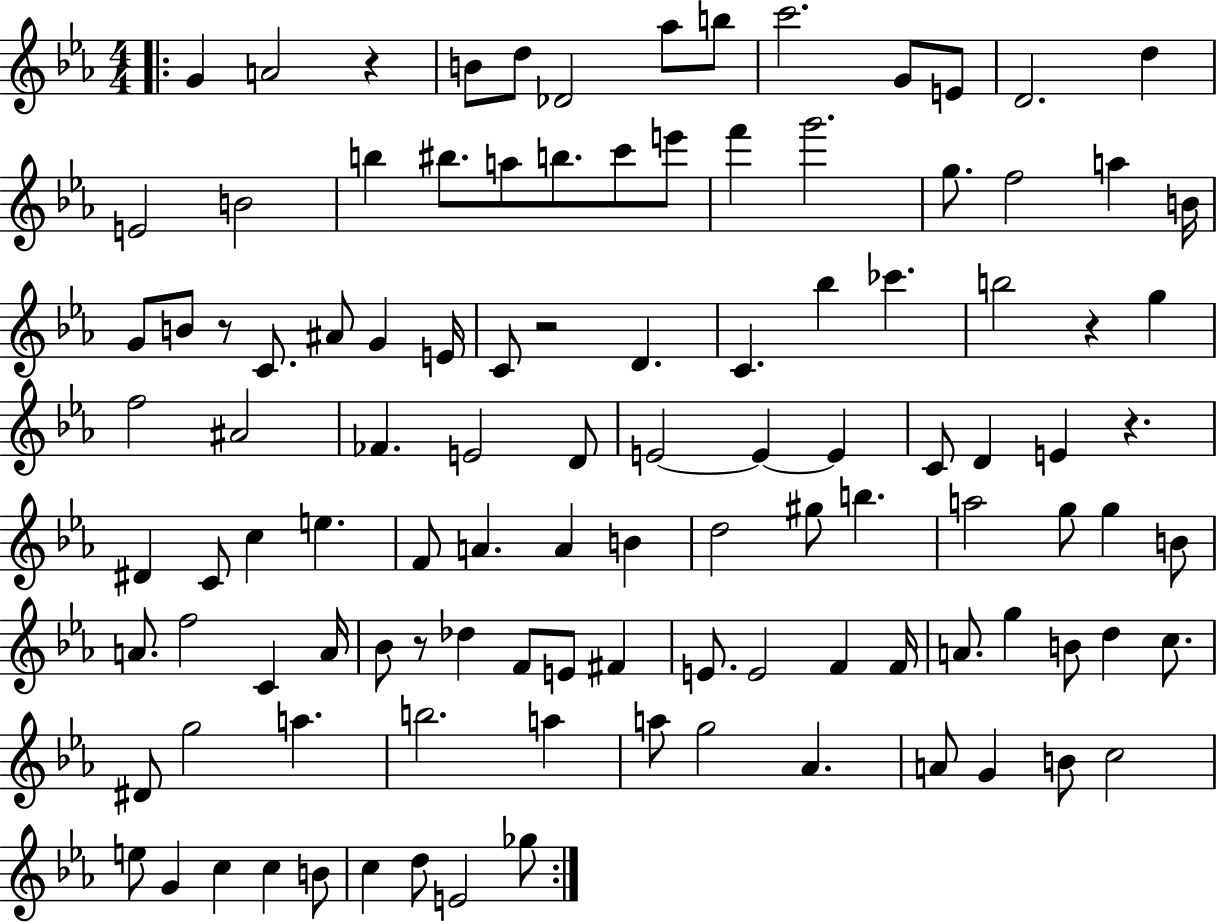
{
  \clef treble
  \numericTimeSignature
  \time 4/4
  \key ees \major
  \repeat volta 2 { \bar ".|:" g'4 a'2 r4 | b'8 d''8 des'2 aes''8 b''8 | c'''2. g'8 e'8 | d'2. d''4 | \break e'2 b'2 | b''4 bis''8. a''8 b''8. c'''8 e'''8 | f'''4 g'''2. | g''8. f''2 a''4 b'16 | \break g'8 b'8 r8 c'8. ais'8 g'4 e'16 | c'8 r2 d'4. | c'4. bes''4 ces'''4. | b''2 r4 g''4 | \break f''2 ais'2 | fes'4. e'2 d'8 | e'2~ e'4~ e'4 | c'8 d'4 e'4 r4. | \break dis'4 c'8 c''4 e''4. | f'8 a'4. a'4 b'4 | d''2 gis''8 b''4. | a''2 g''8 g''4 b'8 | \break a'8. f''2 c'4 a'16 | bes'8 r8 des''4 f'8 e'8 fis'4 | e'8. e'2 f'4 f'16 | a'8. g''4 b'8 d''4 c''8. | \break dis'8 g''2 a''4. | b''2. a''4 | a''8 g''2 aes'4. | a'8 g'4 b'8 c''2 | \break e''8 g'4 c''4 c''4 b'8 | c''4 d''8 e'2 ges''8 | }
}